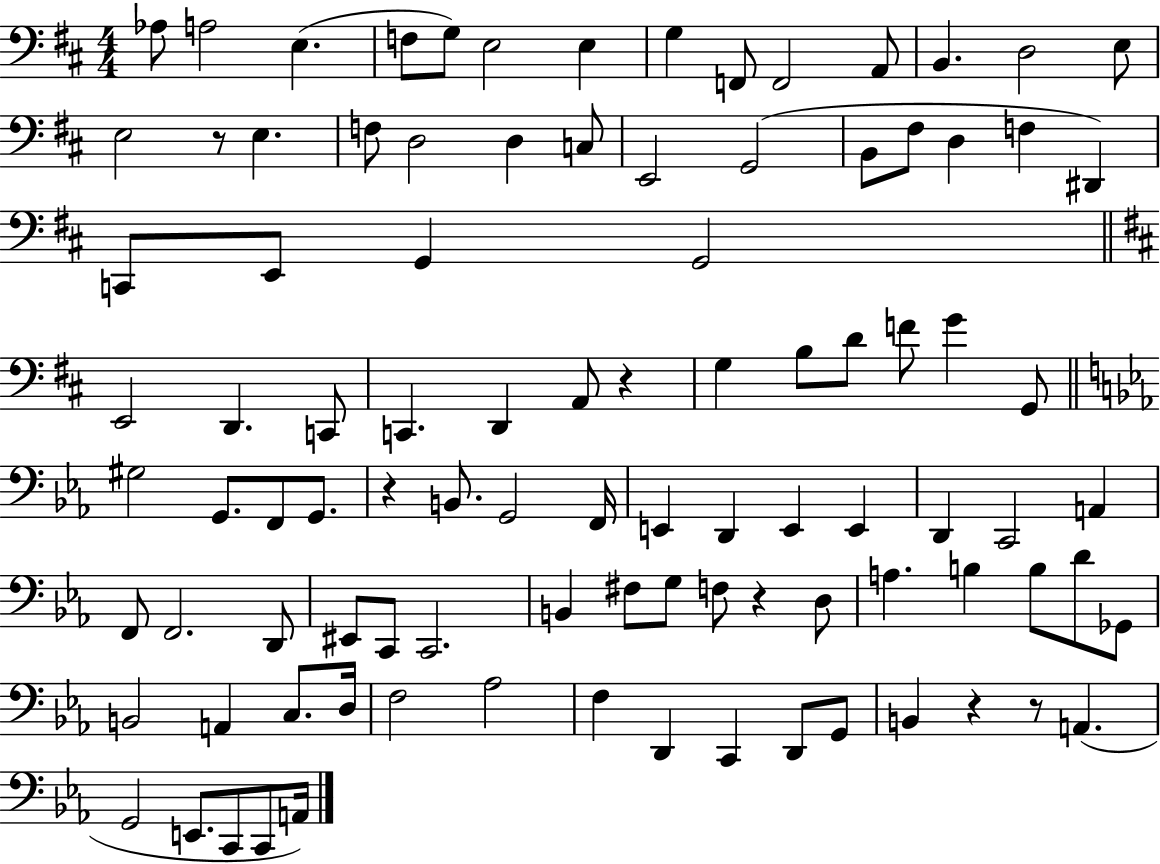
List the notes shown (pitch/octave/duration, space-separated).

Ab3/e A3/h E3/q. F3/e G3/e E3/h E3/q G3/q F2/e F2/h A2/e B2/q. D3/h E3/e E3/h R/e E3/q. F3/e D3/h D3/q C3/e E2/h G2/h B2/e F#3/e D3/q F3/q D#2/q C2/e E2/e G2/q G2/h E2/h D2/q. C2/e C2/q. D2/q A2/e R/q G3/q B3/e D4/e F4/e G4/q G2/e G#3/h G2/e. F2/e G2/e. R/q B2/e. G2/h F2/s E2/q D2/q E2/q E2/q D2/q C2/h A2/q F2/e F2/h. D2/e E#2/e C2/e C2/h. B2/q F#3/e G3/e F3/e R/q D3/e A3/q. B3/q B3/e D4/e Gb2/e B2/h A2/q C3/e. D3/s F3/h Ab3/h F3/q D2/q C2/q D2/e G2/e B2/q R/q R/e A2/q. G2/h E2/e. C2/e C2/e A2/s